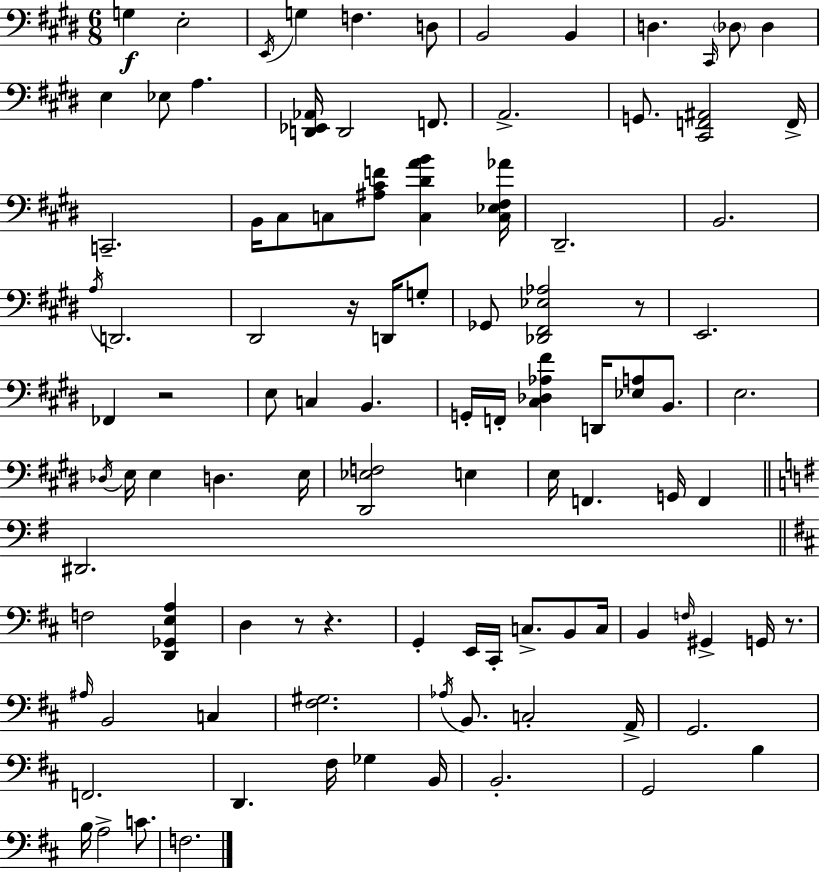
X:1
T:
M:6/8
L:1/8
K:E clef=bass
!f!=G,2 .E,4 | {/E,,/2} =G,2 =F,3 =D, | B,,4 B,,2 | =D,3 {C,,/2} _D, _D,2 |
E,2 _E, A,3 | [=D,,_E,,_A,,]/2 =D,,4 =F,,3/2 | !accent!A,,6 | =G,,3/2 [C,,=F,,^A,,]4 !accent!=F,,/2 |
!tenuto!=C,,6 | B,,/2 C, =C, [^A,^C=F] [=C,D=AB]2 [=C,_E,^F,_A]/2 | !tenuto!D,,6 | B,,6 |
{/A,/2} =D,,6 | D,,4 z/2 =D,,/2 .=G, | _G,, [_D,,F,,_E,_A,]4 z | E,,6 |
_F,,2 z4 | E, =C,2 B,,3 | .=G,,/2 .=F,,/2 [C,_D,_A,^F]2 =D,,/2 [_E,=A,] B,,3/2 | E,6 |
{/_D,/2} E,/2 E,2 =D,3 E,/2 | [D,,_E,=F,]4 =E,2 | E,/2 =F,,3 =G,,/2 =F,,2 ||
K:G clef=bass
^D,,6 ||
K:D clef=bass
=F,4 [D,,_G,,E,A,]2 | D,2 z z3 | .G,,2 E,,/2 .C,,/2 !accent!=C,3/2 B,, =C,/2 | B,,2 {=F,/2} !accent!^G,,2 =G,,/2 z3/2 |
{^A,/2} B,,4 =C,2 | [F,^G,]6 | {/_A,/2} B,,3/2 .=C,4 !accent!=A,,/2 | G,,6 |
=F,,6 | D,,3 F,/2 _G,2 B,,/2 | .B,,6 | G,,4 B,2 |
B,/2 !accent!A,4 =C3/2 | =F,6 |]